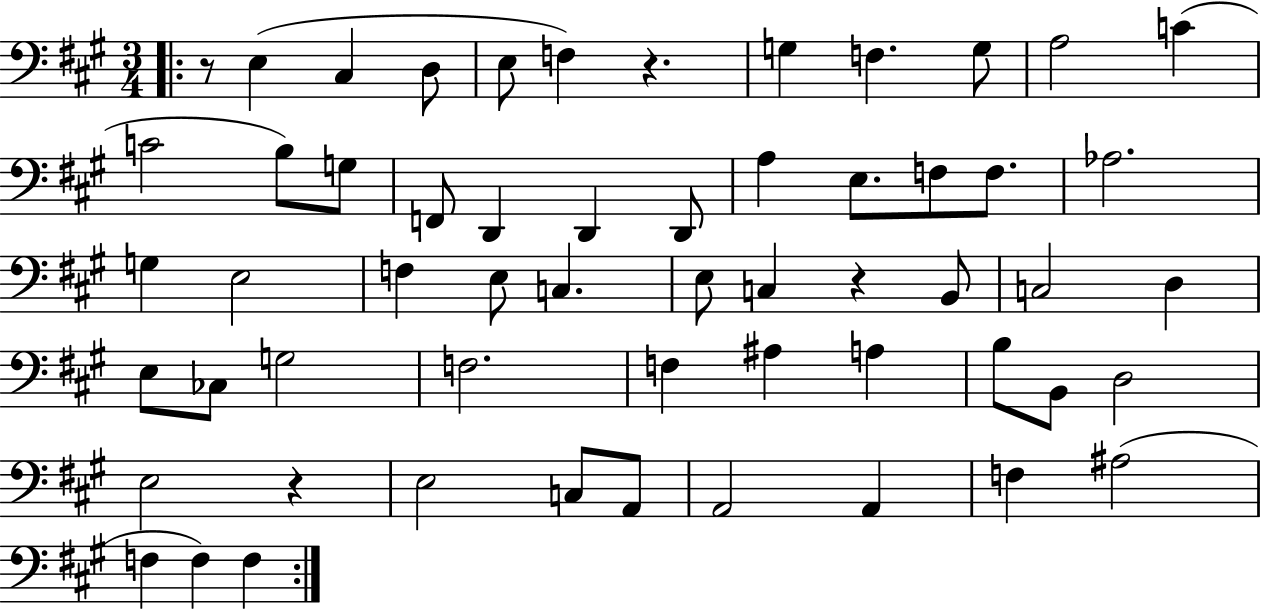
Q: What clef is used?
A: bass